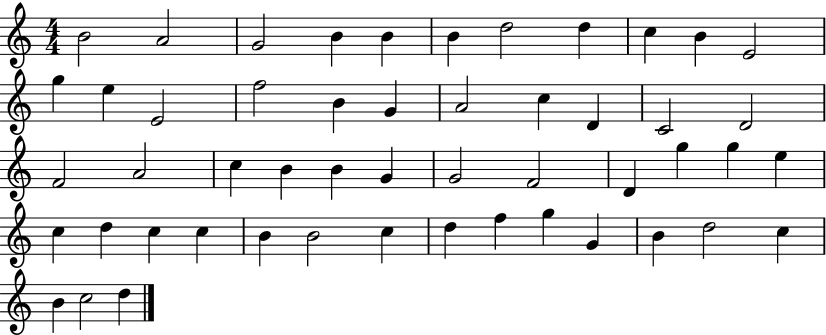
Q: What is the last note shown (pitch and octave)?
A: D5